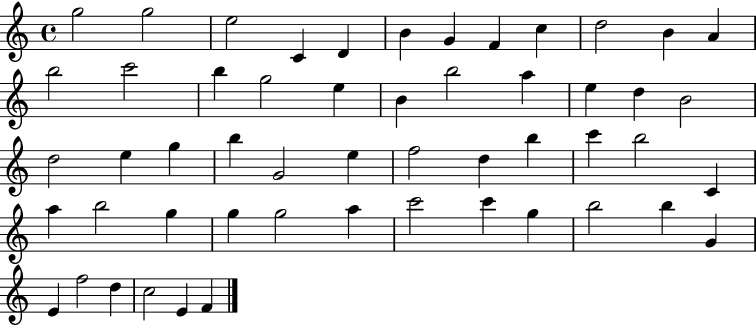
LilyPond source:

{
  \clef treble
  \time 4/4
  \defaultTimeSignature
  \key c \major
  g''2 g''2 | e''2 c'4 d'4 | b'4 g'4 f'4 c''4 | d''2 b'4 a'4 | \break b''2 c'''2 | b''4 g''2 e''4 | b'4 b''2 a''4 | e''4 d''4 b'2 | \break d''2 e''4 g''4 | b''4 g'2 e''4 | f''2 d''4 b''4 | c'''4 b''2 c'4 | \break a''4 b''2 g''4 | g''4 g''2 a''4 | c'''2 c'''4 g''4 | b''2 b''4 g'4 | \break e'4 f''2 d''4 | c''2 e'4 f'4 | \bar "|."
}